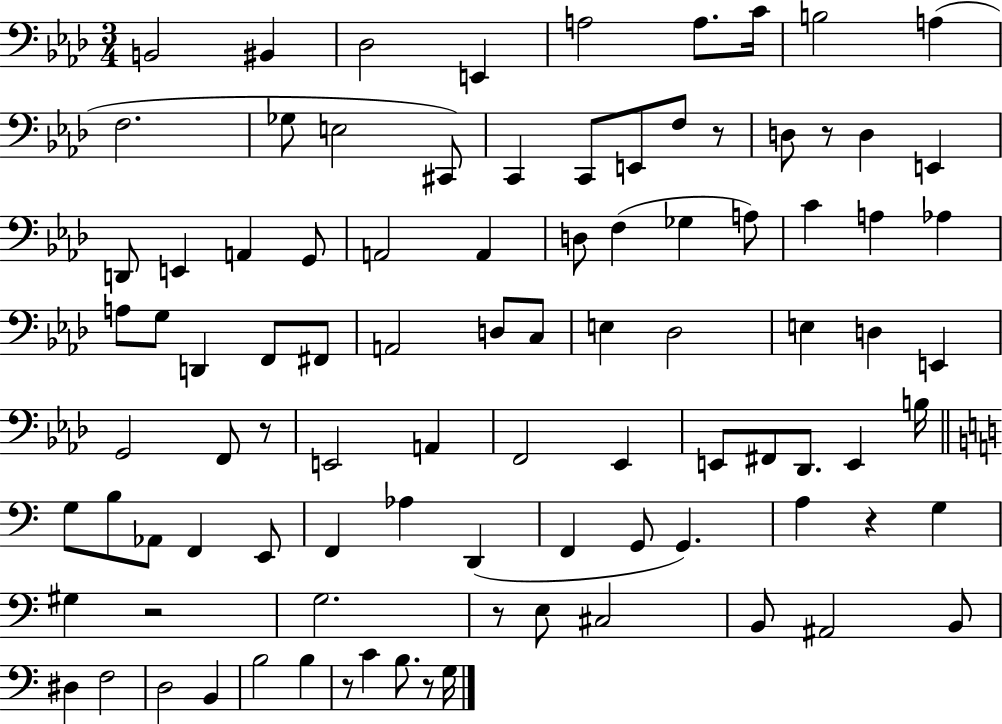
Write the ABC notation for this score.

X:1
T:
M:3/4
L:1/8
K:Ab clef=bass
=B,,4 ^B,,2 | D,4 =E,,2 | =A,4 =A,3/2 C/2 | =B,4 (=A,2 |
F,6 | _G, =E,4 ^C,,) | C,,2 C,, =E,, F, z | =D, z =D,2 =E,,2 |
=D,, =E,,2 =A,,2 G,, | =A,,4 =A,,2 | =D, (F,2 _G,2 =A,) | C2 =A,2 _A,2 |
=A, G, =D,,2 F,, ^F,, | =A,,4 =D, C, | =E,2 D,4 | =E,2 =D,2 =E,,2 |
G,,4 F,, z | =E,,4 =A,,2 | F,,4 E,,2 | =E,, ^F,, D,,3/2 =E,,2 =B,/2 ||
K:C clef=bass
G, B, _A,, F,,2 E,, | F,,2 _A,2 (D,,2 | F,,2 G,, G,,3) | A,2 z2 G,2 |
^G,2 z4 | G,6 | z E, ^C,4 | B,, ^A,,4 B,, |
^D,2 F,4 | D,4 B,,2 | B,4 B,2 | z C2 B,3/2 z G,/2 |]